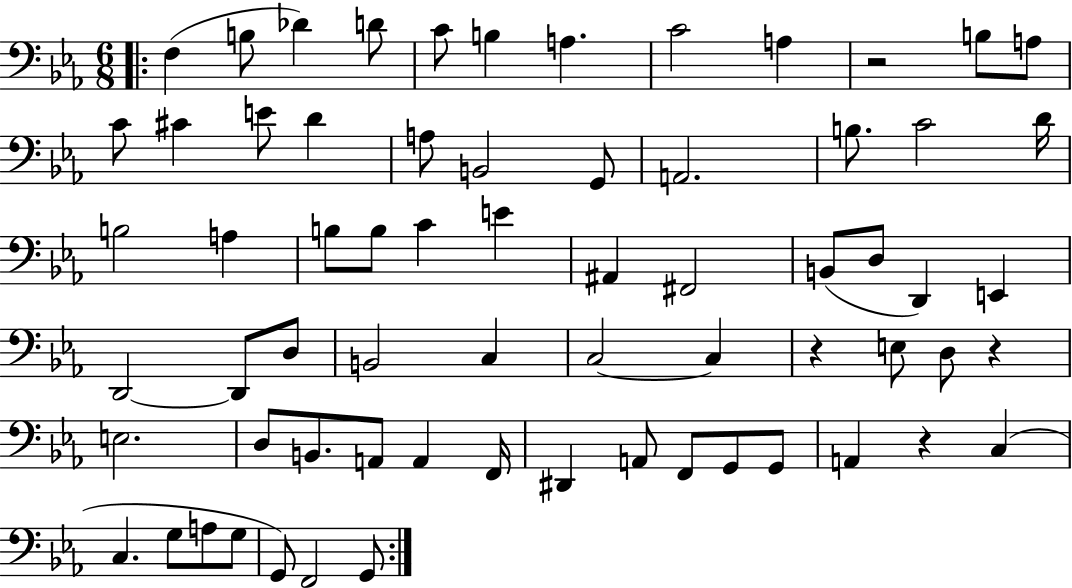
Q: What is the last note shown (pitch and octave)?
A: G2